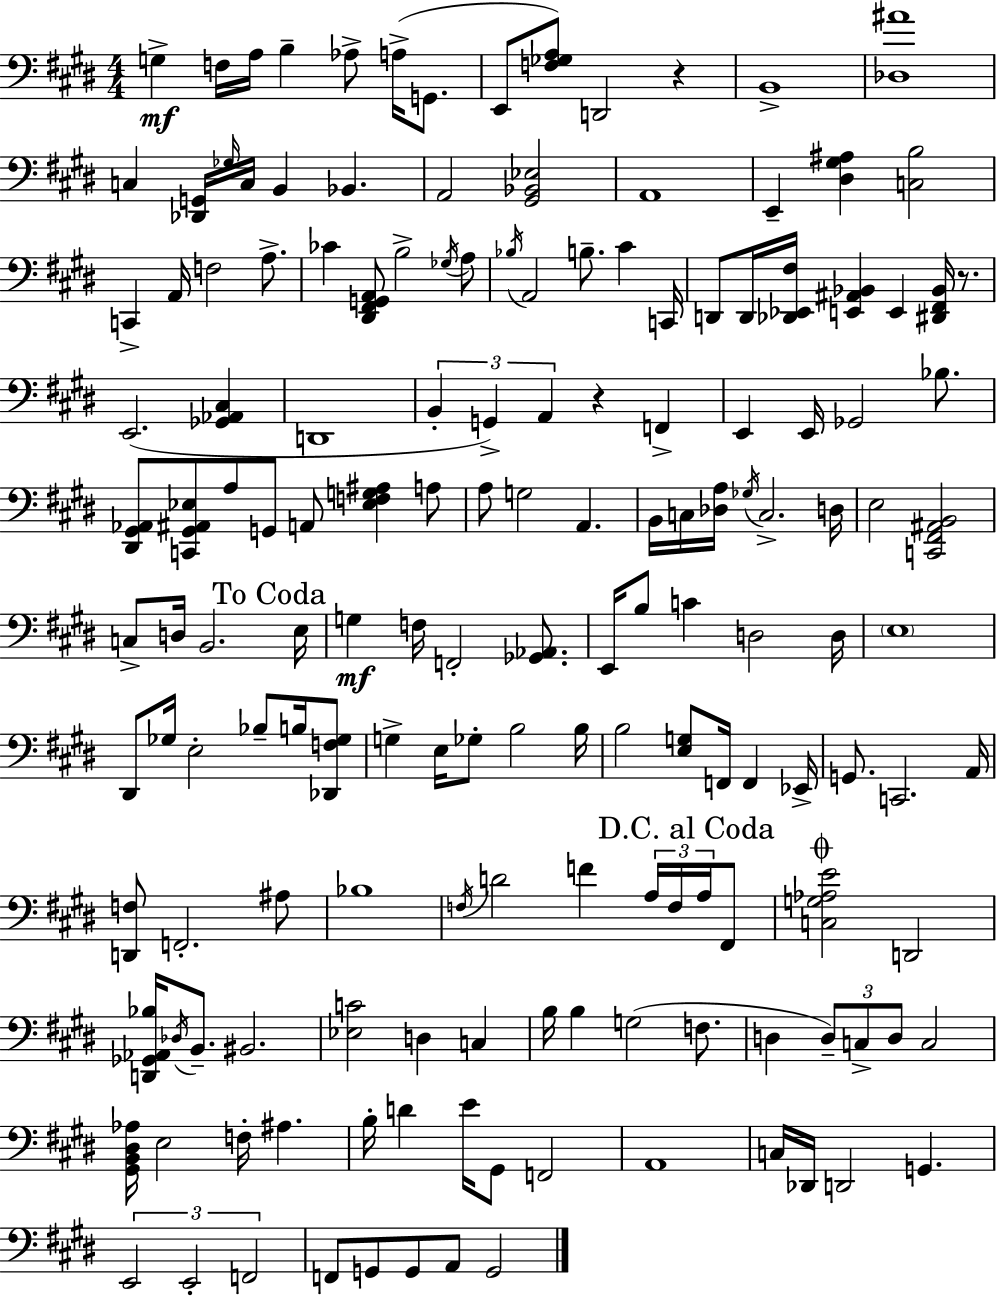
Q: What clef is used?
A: bass